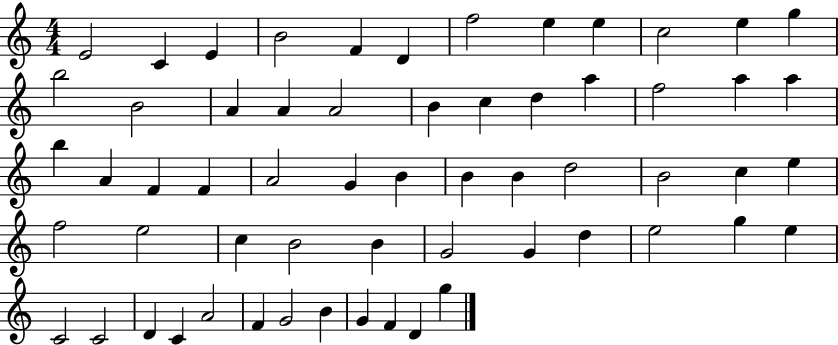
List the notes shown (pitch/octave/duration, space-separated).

E4/h C4/q E4/q B4/h F4/q D4/q F5/h E5/q E5/q C5/h E5/q G5/q B5/h B4/h A4/q A4/q A4/h B4/q C5/q D5/q A5/q F5/h A5/q A5/q B5/q A4/q F4/q F4/q A4/h G4/q B4/q B4/q B4/q D5/h B4/h C5/q E5/q F5/h E5/h C5/q B4/h B4/q G4/h G4/q D5/q E5/h G5/q E5/q C4/h C4/h D4/q C4/q A4/h F4/q G4/h B4/q G4/q F4/q D4/q G5/q